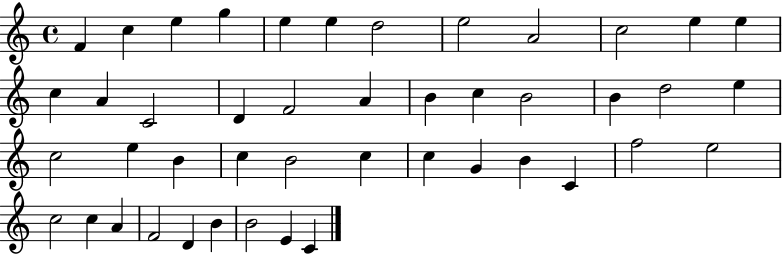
F4/q C5/q E5/q G5/q E5/q E5/q D5/h E5/h A4/h C5/h E5/q E5/q C5/q A4/q C4/h D4/q F4/h A4/q B4/q C5/q B4/h B4/q D5/h E5/q C5/h E5/q B4/q C5/q B4/h C5/q C5/q G4/q B4/q C4/q F5/h E5/h C5/h C5/q A4/q F4/h D4/q B4/q B4/h E4/q C4/q